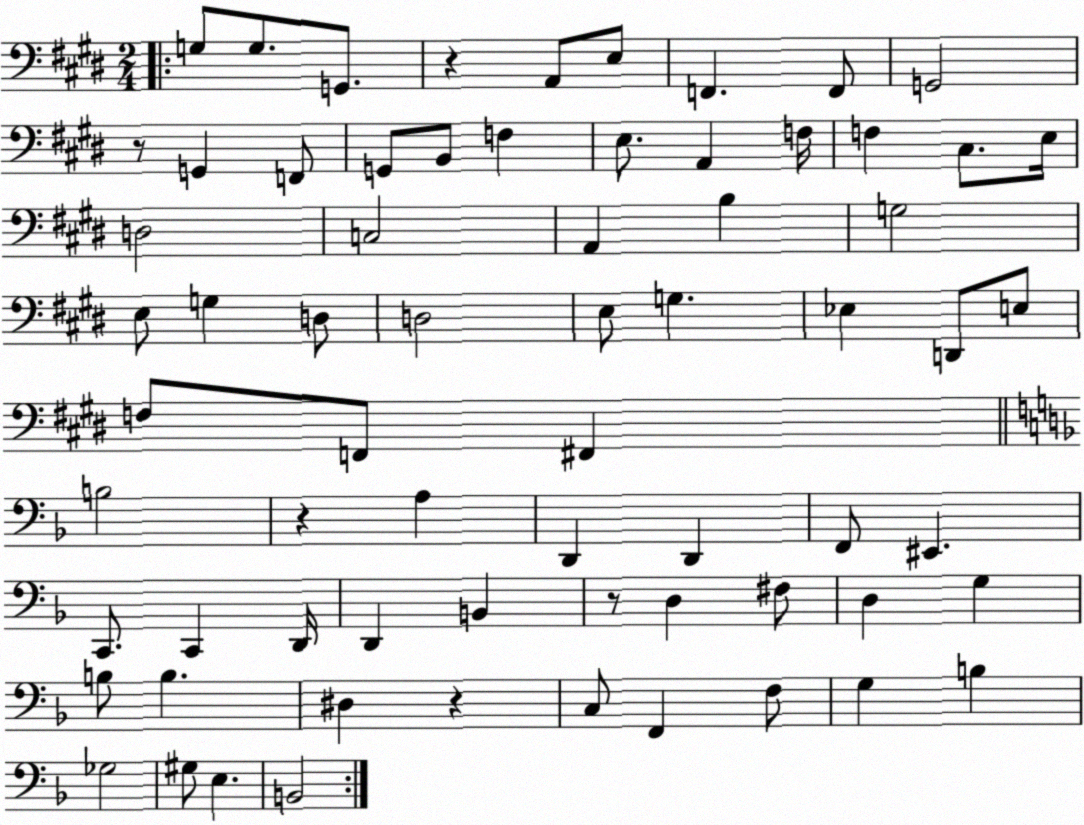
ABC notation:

X:1
T:
M:2/4
L:1/8
K:E clef=bass
|: =G, =G,3/2 =G,,3/2 | z2 A,, E, | =F,,3 =F,, | =G,,4 |
z =G,,2 =F,, | =G,, B,, =F,2 | E,3/2 A,,2 =F,/2 | =F,2 C,3/2 E,/2 |
=D,4 | =C,4 | A,,2 B,2 | =G,4 |
E, =G,2 =D, | =D,4 | E, =G,3 | _E,2 =D,, =E, |
=F, =F,, ^F,,2 ||
K:F clef=bass
=B,4 | z2 A,2 | D,,2 D,,2 | F,, ^E,,3 |
C,,3/2 C,,2 D,,/2 | D,,2 =B,,2 | z D,2 ^F, | D,2 G,2 |
=B, =B,3 | ^D,2 z2 | C, F,,2 F, | G,2 =B,2 |
_G,4 | ^G, E,3 | =B,,4 :|